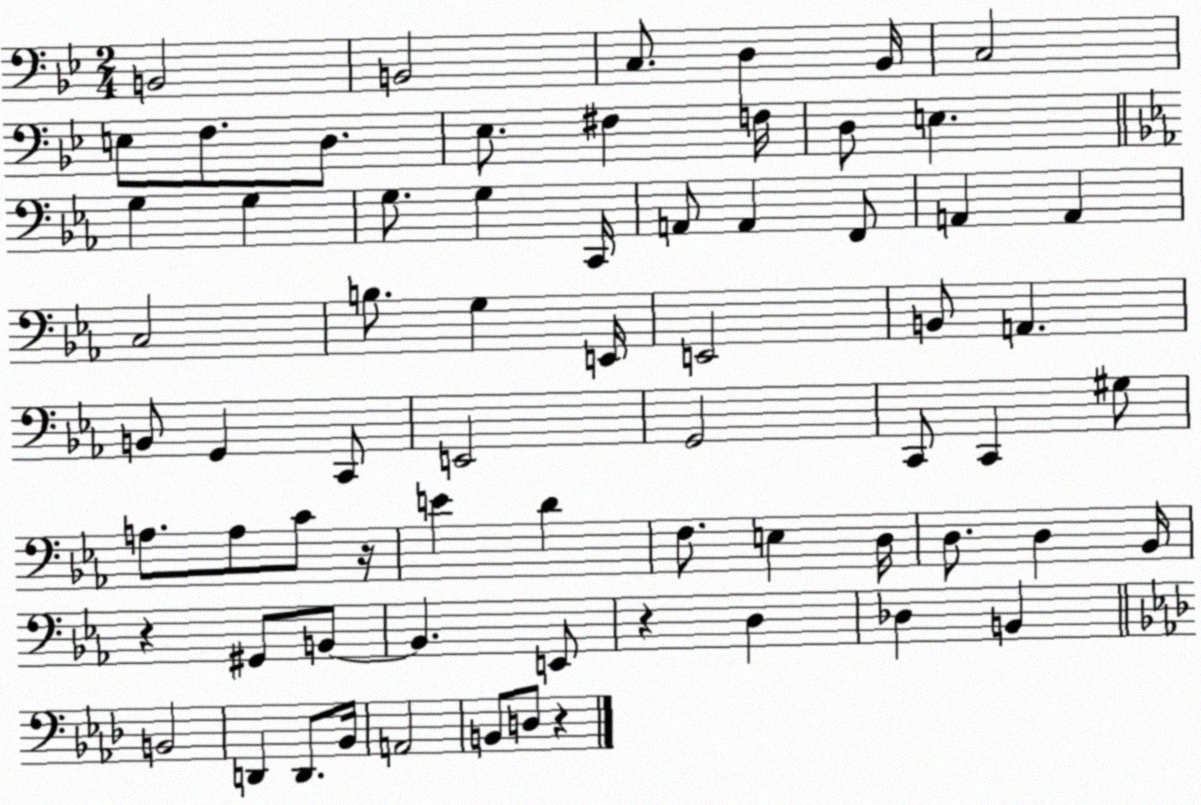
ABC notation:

X:1
T:
M:2/4
L:1/8
K:Bb clef=bass
=B,,4 | =B,,4 | C,3/2 D,2 B,,/2 | C,4 |
=E, F,3/2 D,3/2 | E,3/2 ^F,2 =F,/2 | D, =E,3 ||
K:Eb clef=bass
G,2 G,2 | G,3/2 G,2 C,,/2 | =A,, =A,,2 F,, | =A,,2 =A,,2 |
C,4 | =B,3/2 G,2 =E,,/2 | =E,,4 | =B,, =A,,3 |
=B,, G,,2 C,, | =E,,4 | G,,4 | C,, C,,2 ^G, |
=A,3/2 =A, C z/2 | =E2 D2 | F,3/2 =E,2 D,/2 | D,3/2 D,2 B,,/2 |
z2 ^G,, =B,,- | =B,,3 =E,, | z2 D,2 | _D,2 =B,,2 ||
K:Ab clef=bass
=B,,4 | =D,,2 =D,,3/2 B,,/2 | =A,,4 | =B,, =D, z2 |]